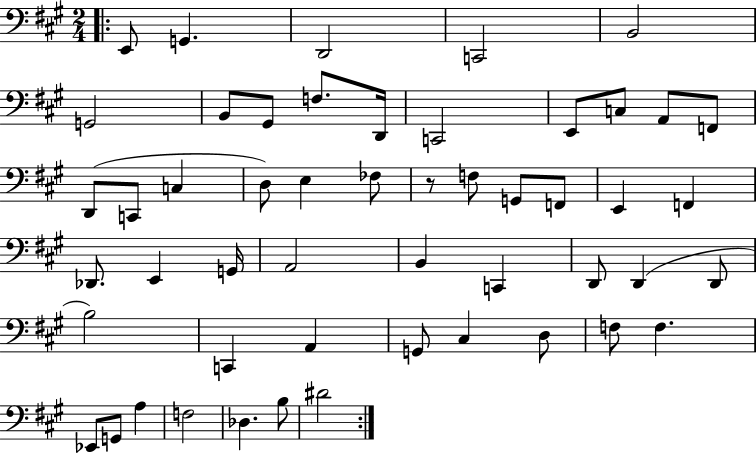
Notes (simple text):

E2/e G2/q. D2/h C2/h B2/h G2/h B2/e G#2/e F3/e. D2/s C2/h E2/e C3/e A2/e F2/e D2/e C2/e C3/q D3/e E3/q Fb3/e R/e F3/e G2/e F2/e E2/q F2/q Db2/e. E2/q G2/s A2/h B2/q C2/q D2/e D2/q D2/e B3/h C2/q A2/q G2/e C#3/q D3/e F3/e F3/q. Eb2/e G2/e A3/q F3/h Db3/q. B3/e D#4/h